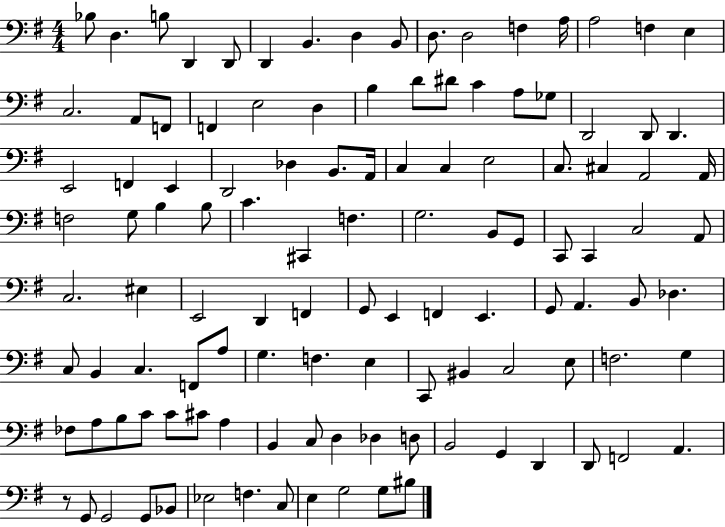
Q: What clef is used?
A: bass